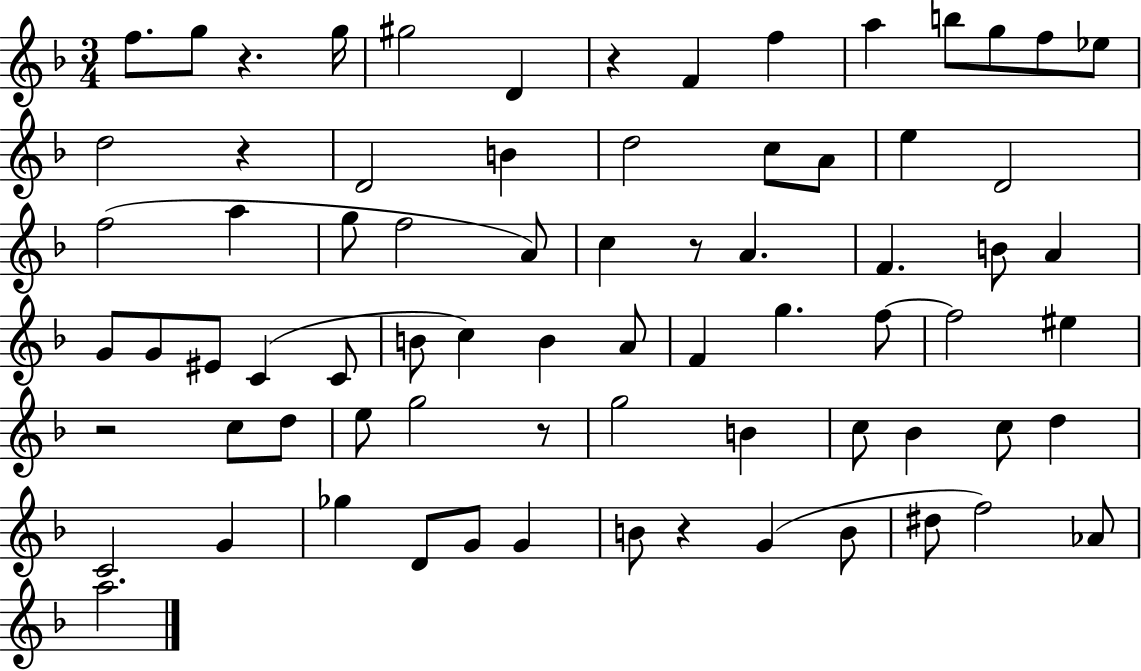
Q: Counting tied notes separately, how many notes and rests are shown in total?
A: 74